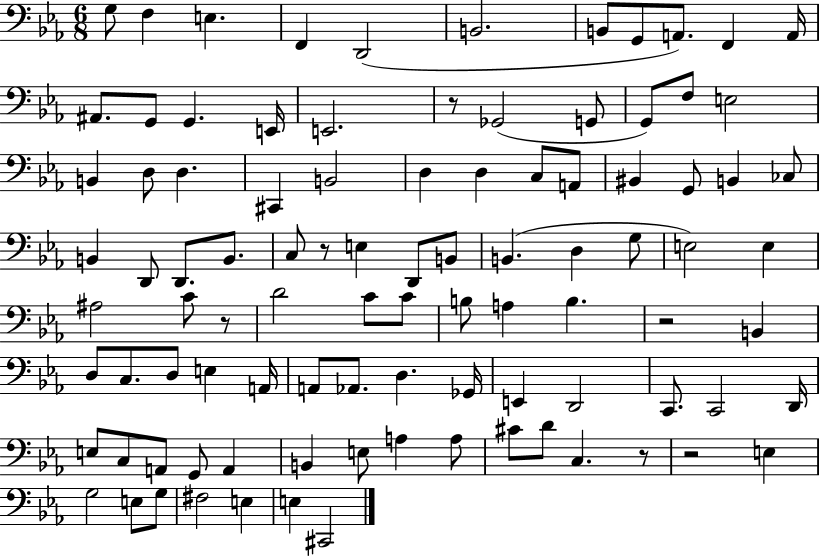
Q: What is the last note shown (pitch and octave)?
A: C#2